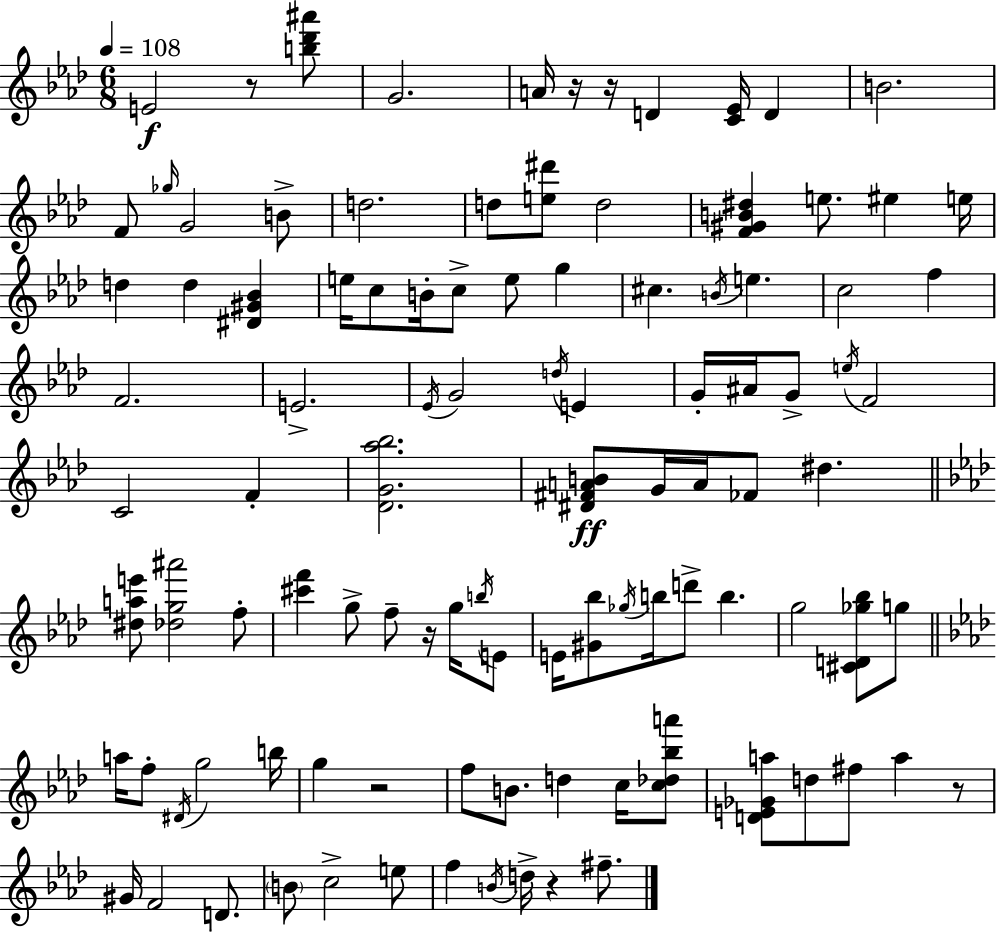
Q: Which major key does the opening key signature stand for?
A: Ab major